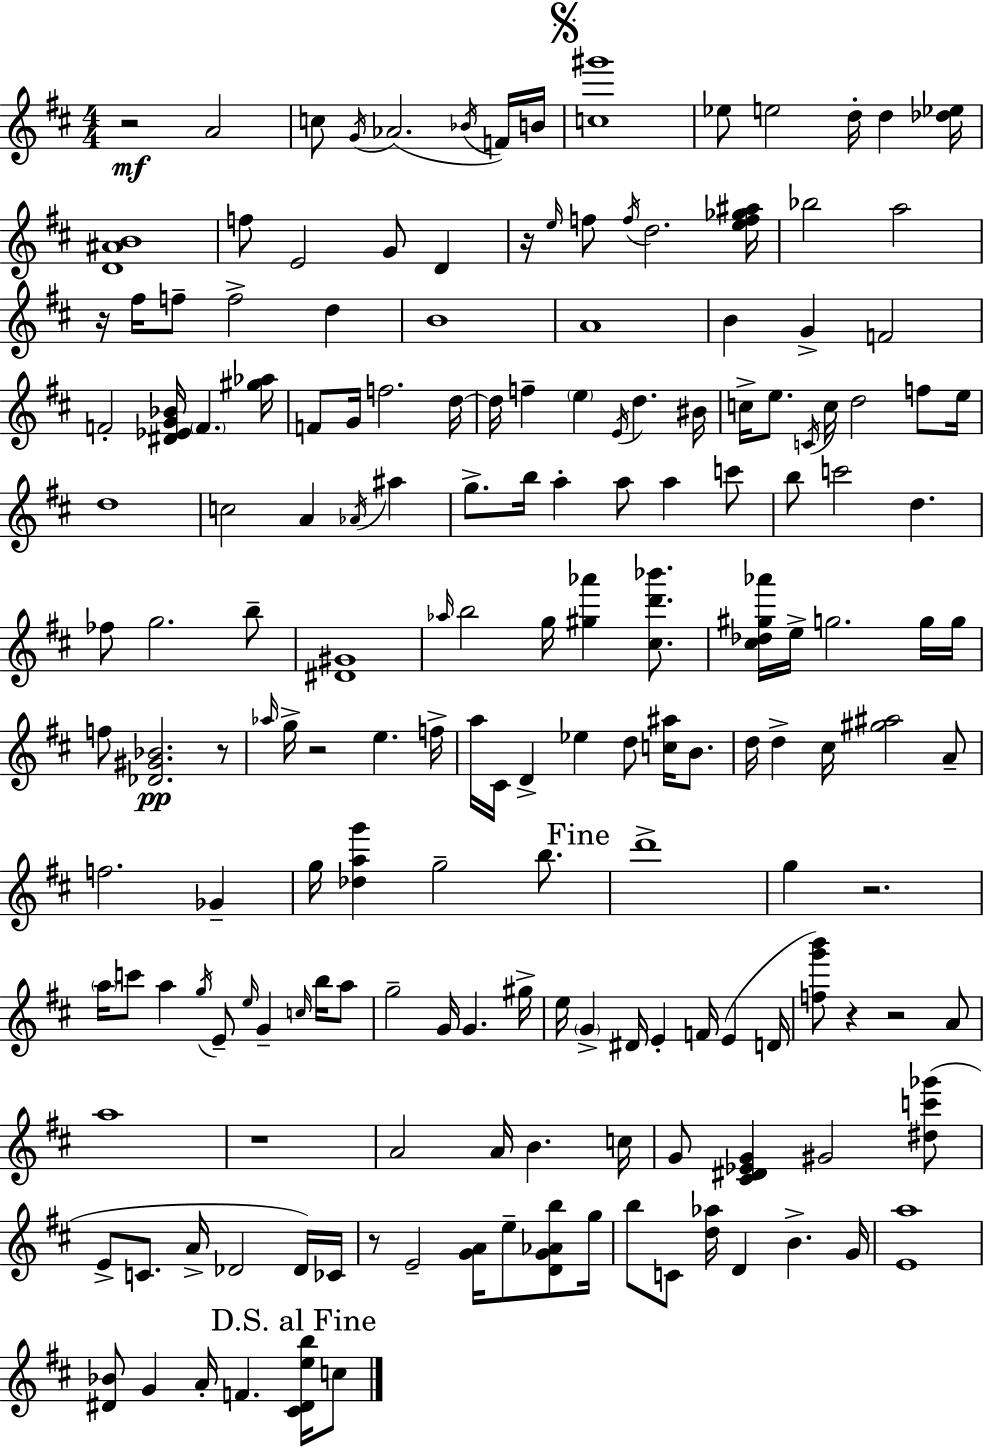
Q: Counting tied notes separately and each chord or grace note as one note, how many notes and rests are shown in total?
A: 175